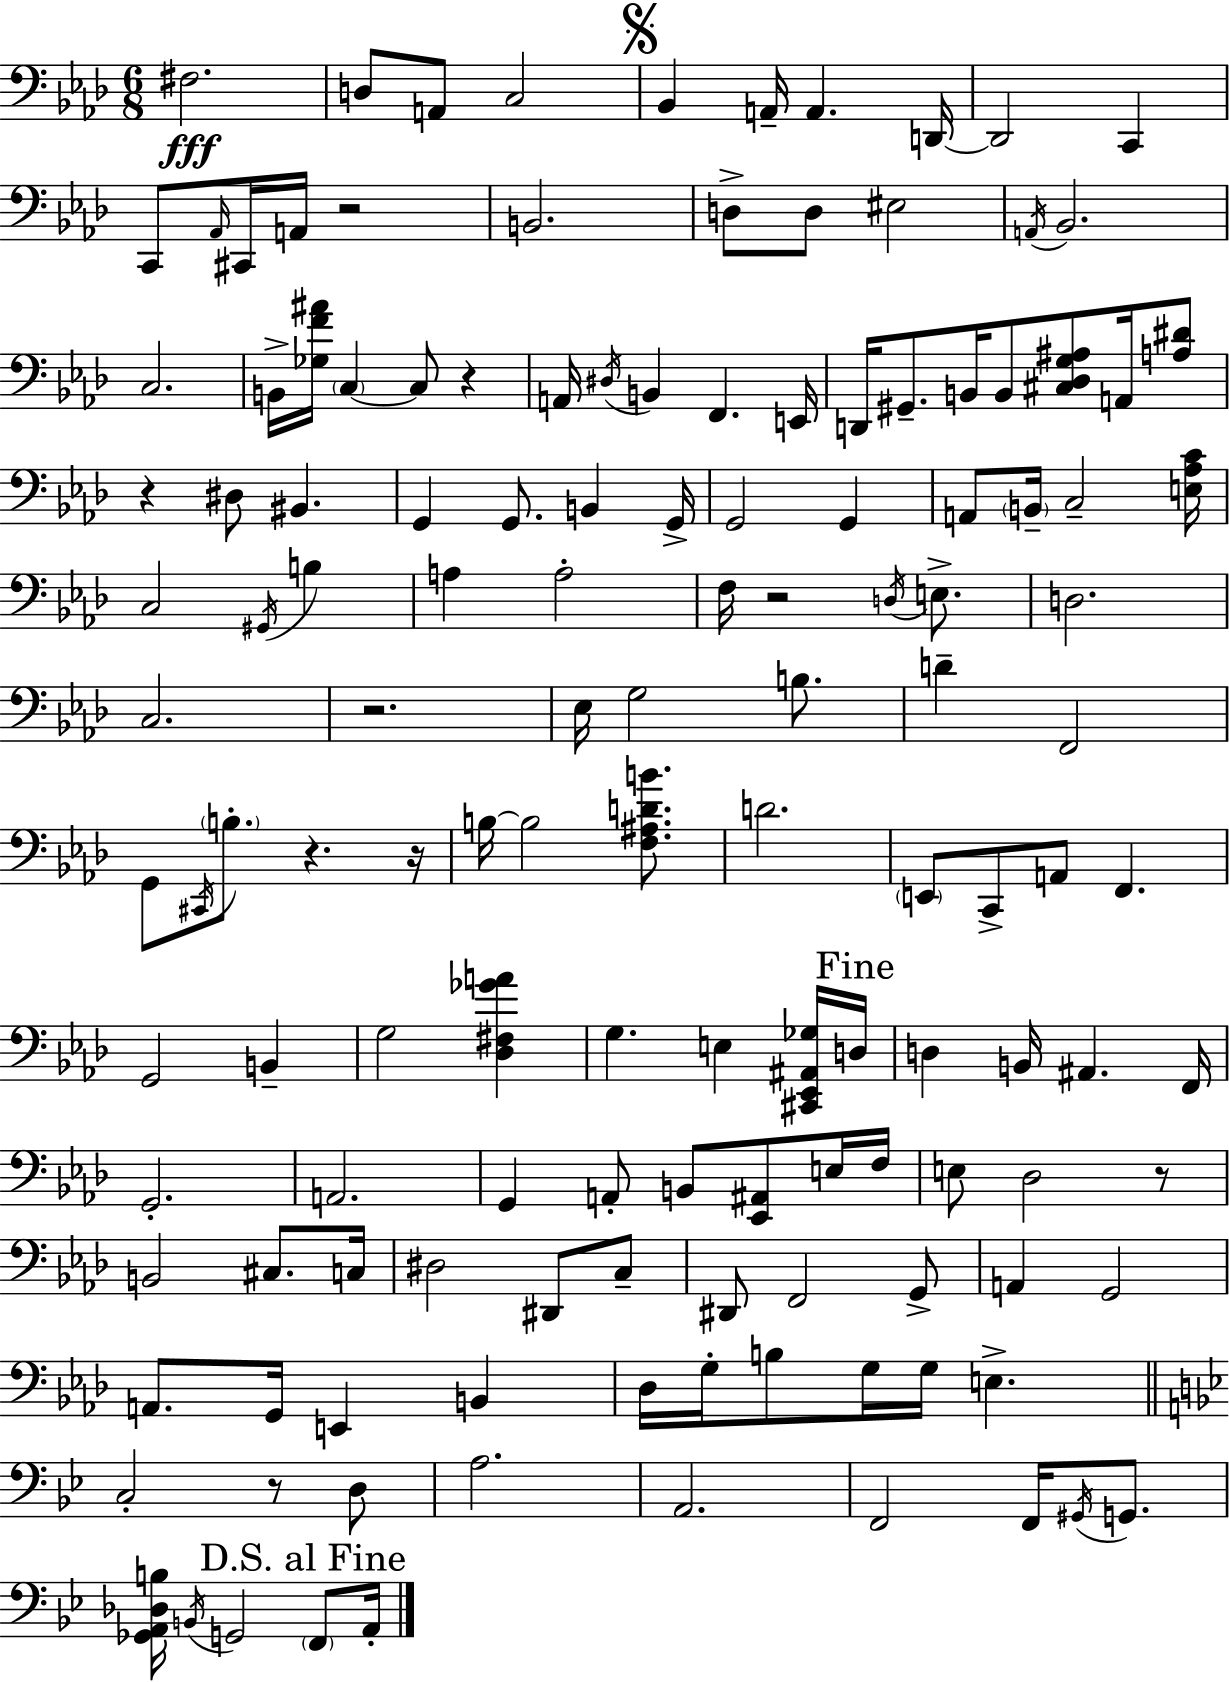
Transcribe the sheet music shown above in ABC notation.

X:1
T:
M:6/8
L:1/8
K:Fm clef=bass
!fff!^F,6 | =D, =A,, C,4 !segno!| B,,2 !tenuto!=A,,/2 =A,,3 =D,,/2- | =D,,4 C,,2 |
C,, {A,,/2} ^C,,/2 =A,,/2 z4 | =B,,6 | !accent!=D, =D, ^E,4 | {/=A,,/2} B,,6 |
C,6 | !accent!=B,,/2 [_G,F^A]/2 C,2- C, z2 | =A,,/2 {/^D,/2} =B,,2 F,,3 =E,,/2 | =D,,/2 !tenuto!^G,,3/2 =B,,/2 =B,, [^C,_D,=G,^A,] =A,,/2 [=A,^D] |
z2 ^D, ^B,,3 | G,,2 G,,3/2 =B,,2 !accent!G,,/2 | G,,4 G,,2 | =A,, !tenuto!=B,,/2 !tenuto!C,4 [=E,_A,C]/2 |
C,4 {/^G,,/2} =B,2 | =A,2 .=A,4 | F,/2 z4 {/=D,/2} !accent!=E,3/2 | =D,6 |
C,6 | z6 | E,/2 G,4 =B,3/2 | !tenuto!=D2 F,,4 |
G,, {/^C,,/2} .=B,3/2 z3 z/2 | =B,/2- =B,4 [F,^A,=D=B]3/2 | =D6 | =E,, !accent!C,, =A,, F,,3 |
G,,4 !tenuto!=B,,2 | G,4 [D,^F,_G=A]2 | G,3 =E,2 [^C,,_E,,^A,,_G,]/2 =D,/2 "^Fine"| =D,2 =B,,/2 ^A,,3 F,,/2 |
.G,,6 | =A,,6 | G,,2 .=A,, =B,, [E,,^A,,] =E,/2 F,/2 | =E, D,4 z |
=B,,4 ^C,3/2 =C,/2 | ^D,4 ^D,, !tenuto!C, | ^D,, F,,4 !accent!G,, | =A,,2 G,,4 |
=A,,3/2 G,,/2 =E,,2 =B,,2 | D,/2 .G,/2 =B, G,/2 G,/2 !accent!=E,3 ||
K:Bb clef=bass
.C,4 z D, | A,6 | A,,6 | F,,4 F,,/2 {/^G,,/2} =G,,3/2 |
[_G,,A,,_D,=B,]/2 {/=B,,/2} =G,,4 F,, .A,,/2 "^D.S. al Fine"|]